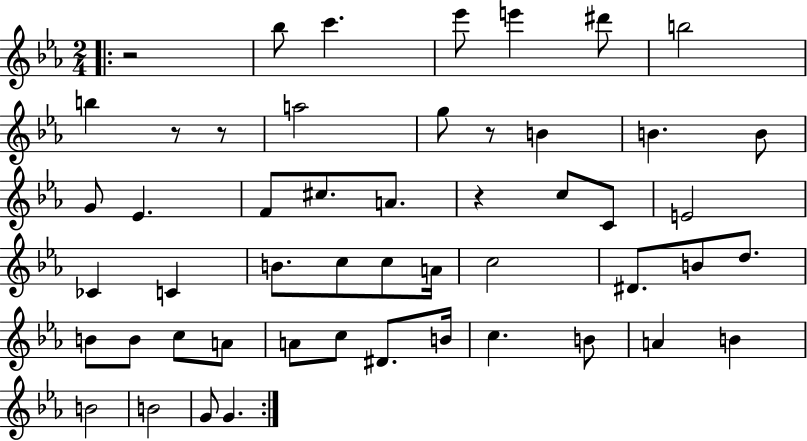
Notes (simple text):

R/h Bb5/e C6/q. Eb6/e E6/q D#6/e B5/h B5/q R/e R/e A5/h G5/e R/e B4/q B4/q. B4/e G4/e Eb4/q. F4/e C#5/e. A4/e. R/q C5/e C4/e E4/h Cb4/q C4/q B4/e. C5/e C5/e A4/s C5/h D#4/e. B4/e D5/e. B4/e B4/e C5/e A4/e A4/e C5/e D#4/e. B4/s C5/q. B4/e A4/q B4/q B4/h B4/h G4/e G4/q.